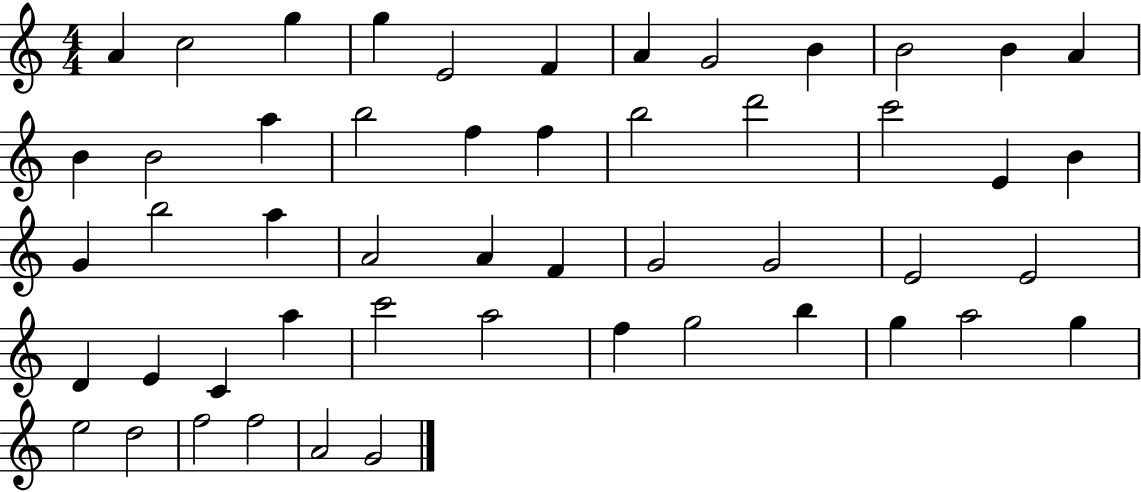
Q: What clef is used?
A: treble